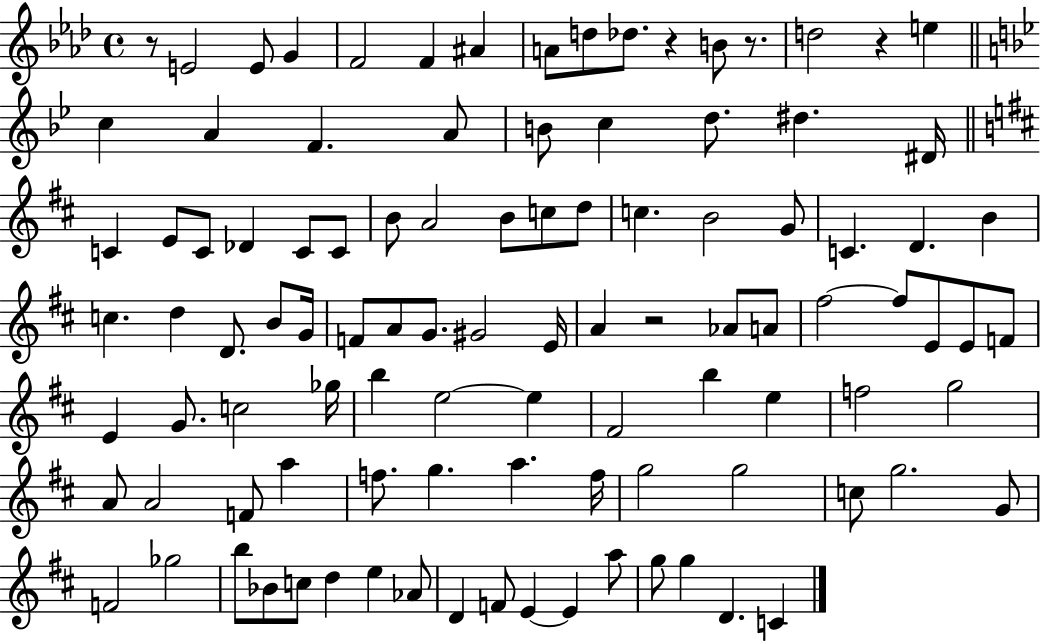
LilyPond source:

{
  \clef treble
  \time 4/4
  \defaultTimeSignature
  \key aes \major
  r8 e'2 e'8 g'4 | f'2 f'4 ais'4 | a'8 d''8 des''8. r4 b'8 r8. | d''2 r4 e''4 | \break \bar "||" \break \key g \minor c''4 a'4 f'4. a'8 | b'8 c''4 d''8. dis''4. dis'16 | \bar "||" \break \key d \major c'4 e'8 c'8 des'4 c'8 c'8 | b'8 a'2 b'8 c''8 d''8 | c''4. b'2 g'8 | c'4. d'4. b'4 | \break c''4. d''4 d'8. b'8 g'16 | f'8 a'8 g'8. gis'2 e'16 | a'4 r2 aes'8 a'8 | fis''2~ fis''8 e'8 e'8 f'8 | \break e'4 g'8. c''2 ges''16 | b''4 e''2~ e''4 | fis'2 b''4 e''4 | f''2 g''2 | \break a'8 a'2 f'8 a''4 | f''8. g''4. a''4. f''16 | g''2 g''2 | c''8 g''2. g'8 | \break f'2 ges''2 | b''8 bes'8 c''8 d''4 e''4 aes'8 | d'4 f'8 e'4~ e'4 a''8 | g''8 g''4 d'4. c'4 | \break \bar "|."
}